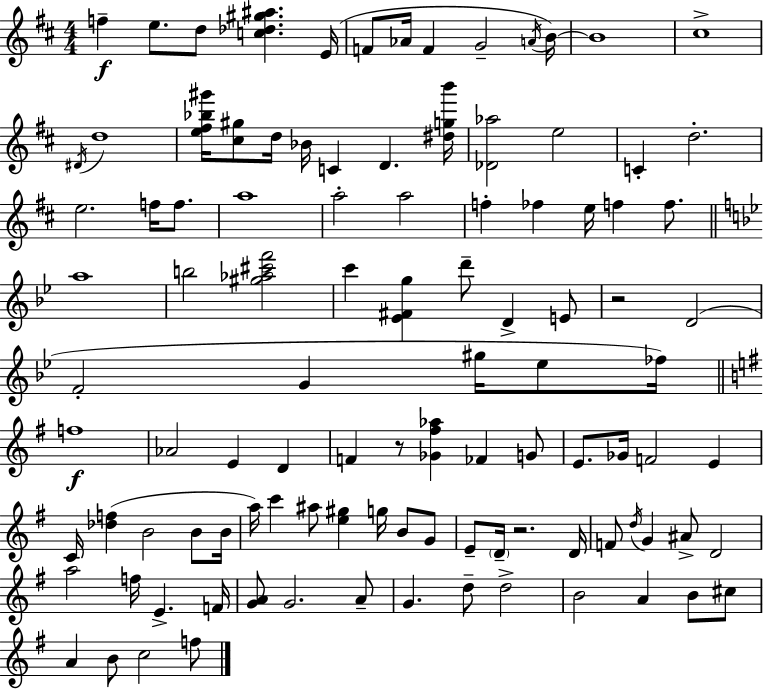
{
  \clef treble
  \numericTimeSignature
  \time 4/4
  \key d \major
  f''4--\f e''8. d''8 <c'' des'' gis'' ais''>4. e'16( | f'8 aes'16 f'4 g'2-- \acciaccatura { a'16 }) b'16~ | b'1 | cis''1-> | \break \acciaccatura { dis'16 } d''1 | <e'' fis'' bes'' gis'''>16 <cis'' gis''>8 d''16 bes'16 c'4 d'4. <dis'' g'' b'''>16 | <des' aes''>2 e''2 | c'4-. d''2.-. | \break e''2. f''16 f''8. | a''1 | a''2-. a''2 | f''4-. fes''4 e''16 f''4 f''8. | \break \bar "||" \break \key bes \major a''1 | b''2 <gis'' aes'' cis''' f'''>2 | c'''4 <ees' fis' g''>4 d'''8-- d'4-> e'8 | r2 d'2( | \break f'2-. g'4 gis''16 ees''8 fes''16) | \bar "||" \break \key e \minor f''1\f | aes'2 e'4 d'4 | f'4 r8 <ges' fis'' aes''>4 fes'4 g'8 | e'8. ges'16 f'2 e'4 | \break c'16 <des'' f''>4( b'2 b'8 b'16 | a''16) c'''4 ais''8 <e'' gis''>4 g''16 b'8 g'8 | e'8-- \parenthesize d'16-- r2. d'16 | f'8 \acciaccatura { d''16 } g'4 ais'8-> d'2 | \break a''2 f''16 e'4.-> f'16 | <g' a'>8 g'2. a'8-- | g'4. d''8-- d''2-> | b'2 a'4 b'8 cis''8 | \break a'4 b'8 c''2 f''8 | \bar "|."
}